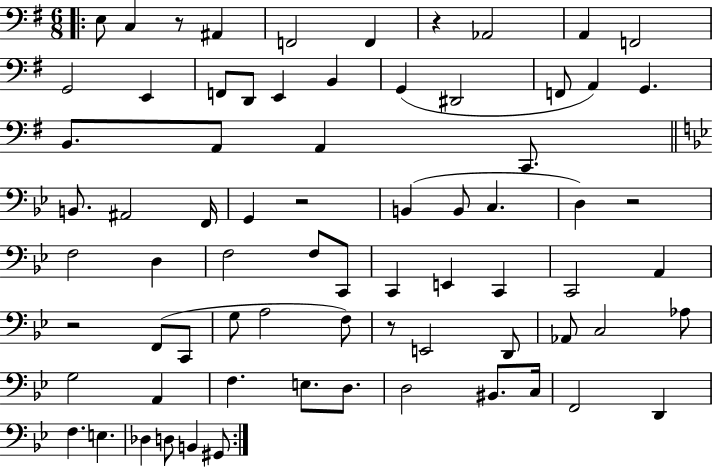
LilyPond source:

{
  \clef bass
  \numericTimeSignature
  \time 6/8
  \key g \major
  \repeat volta 2 { \bar ".|:" e8 c4 r8 ais,4 | f,2 f,4 | r4 aes,2 | a,4 f,2 | \break g,2 e,4 | f,8 d,8 e,4 b,4 | g,4( dis,2 | f,8 a,4) g,4. | \break b,8. a,8 a,4 c,8. | \bar "||" \break \key bes \major b,8. ais,2 f,16 | g,4 r2 | b,4( b,8 c4. | d4) r2 | \break f2 d4 | f2 f8 c,8 | c,4 e,4 c,4 | c,2 a,4 | \break r2 f,8( c,8 | g8 a2 f8) | r8 e,2 d,8 | aes,8 c2 aes8 | \break g2 a,4 | f4. e8. d8. | d2 bis,8. c16 | f,2 d,4 | \break f4. e4. | des4 d8 b,4 gis,8 | }
}